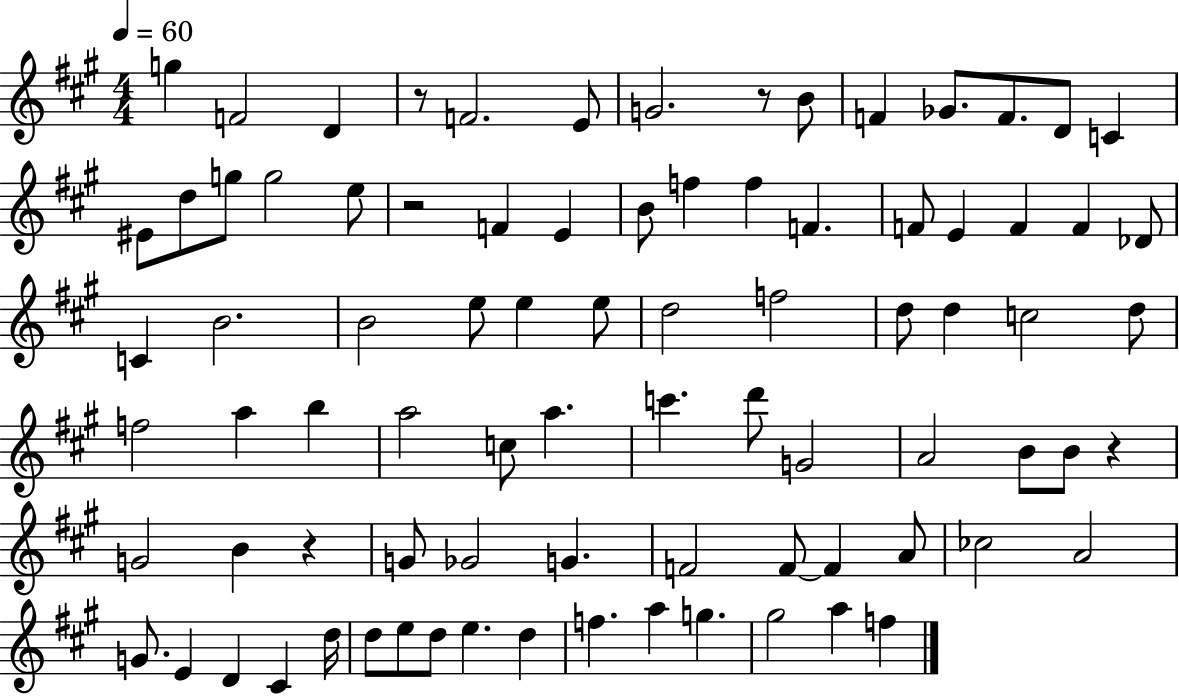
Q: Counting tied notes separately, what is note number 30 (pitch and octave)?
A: B4